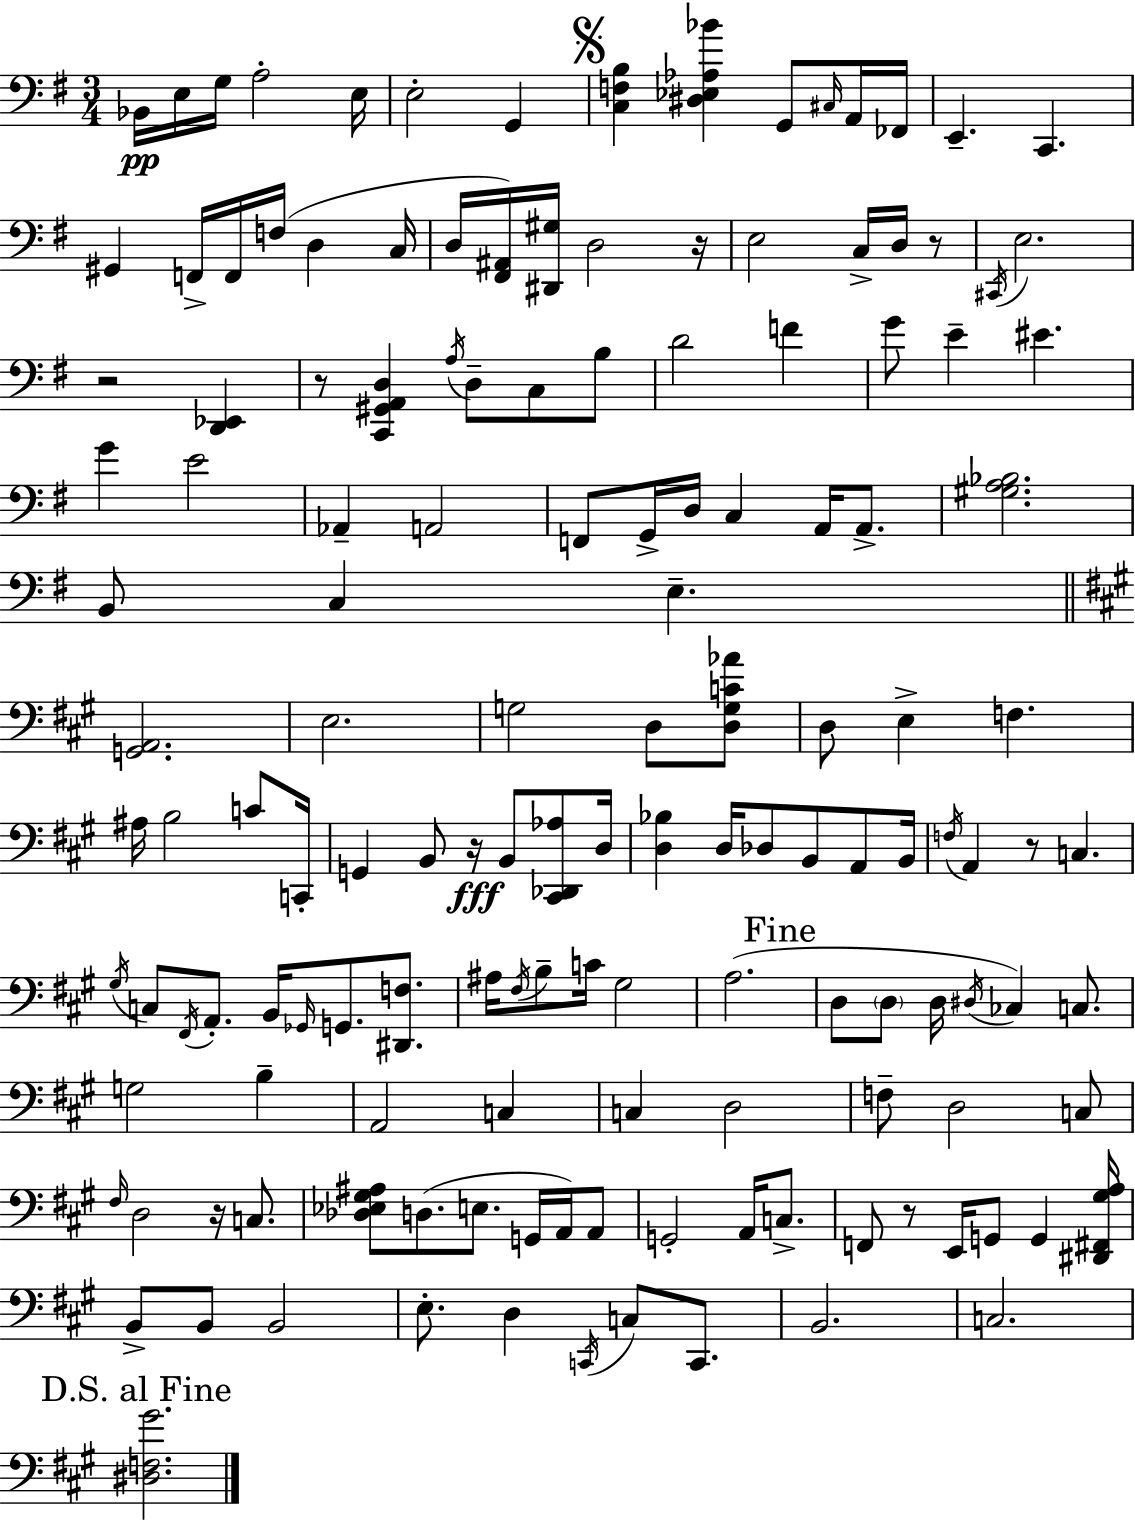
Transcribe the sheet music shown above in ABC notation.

X:1
T:
M:3/4
L:1/8
K:Em clef=bass
!pp!_B,,/2 E,/2 G,/2 .A,4 E,/2 | .E,4 G,,2 !segno!| [C,=F,B,]2 [^D,_E,_A,_B]2 G,, {^C,/2} =A,,/2 _F,,/2 | !tenuto!E,,3 C,,3 |
^G,,2 !accent!=F,,/2 =F,,/2 (=F,/2 D,2 C,/2 | D,/2 [F,,^A,,]/2) [^D,,^G,]/2 =D,4 z/2 | E,4 !accent!C,/2 D,/2 z | {/^C,,/2} E,6 |
z4 [D,,_E,,]2 | z [C,,^G,,A,,D,]2 {/A,/2} !tenuto!D, C, B, | D4 =F2 | G !tenuto!E2 ^E3 |
G2 E4 | !tenuto!_A,,2 =A,,4 | =F,, !accent!G,,/2 D,/2 C,2 A,,/2 !accent!A,,3/2 | [^G,A,_B,]6 |
B,, C,2 !tenuto!E,3 ||
K:A clef=bass
[=G,,A,,]6 | E,6 | =G,4 D, [D,=G,=C_A] | D, !accent!E,2 =F,3 |
^A,/2 B,4 =C .=C,,/2 | =G,,2 B,, !fff!z/2 B,, [C,,_D,,_A,] =D,/2 | [D,_B,]2 D,/2 _D, =B,, A,, =B,,/2 | {/=F,/2} A,,2 z =C,3 |
{/G,/2} =C, {/F,,/2} .A,,3/2 B,,/2 {_G,,/2} =G,,3/2 [^D,,=F,]3/2 | ^A,/2 {/F,/2} !tenuto!B, =C/2 G,4 | (A,6 "^Fine"| D, D, D,/2 {/^D,/2} _C,2) =C,3/2 |
=G,4 !tenuto!B,2 | A,,4 =C,2 | =C,2 D,4 | !tenuto!=F, D,4 =C, |
{F,/2} D,4 z/2 =C,3/2 | [_D,_E,G,^A,] (=D,3/2 =E,3/2 =G,,/2 =A,,/2) =A,, | .=G,,4 A,,/2 !accent!=C,3/2 | =F,, z E,,/2 =G,, =G,,2 [^D,,^F,,^G,A,]/2 |
!accent!B,, B,, B,,4 | .E,3/2 D,2 {/=C,,/2} =C, =C,,3/2 | B,,6 | =C,6 |
[^D,=F,G]6 "^D.S. al Fine"|]